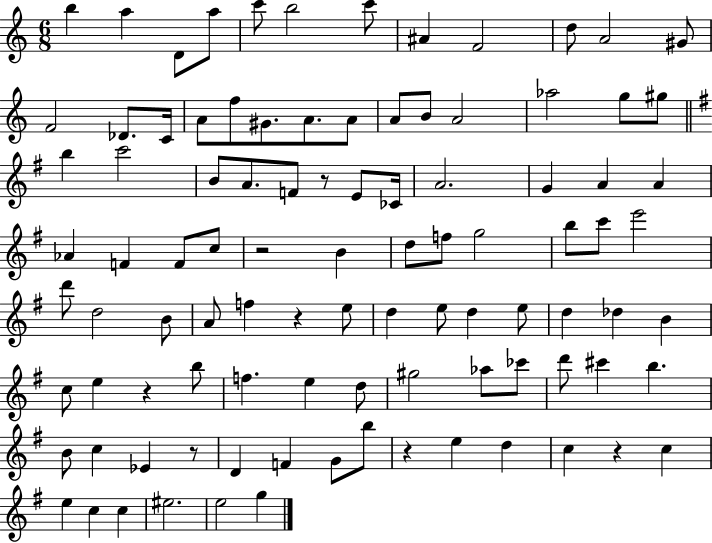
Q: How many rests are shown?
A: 7